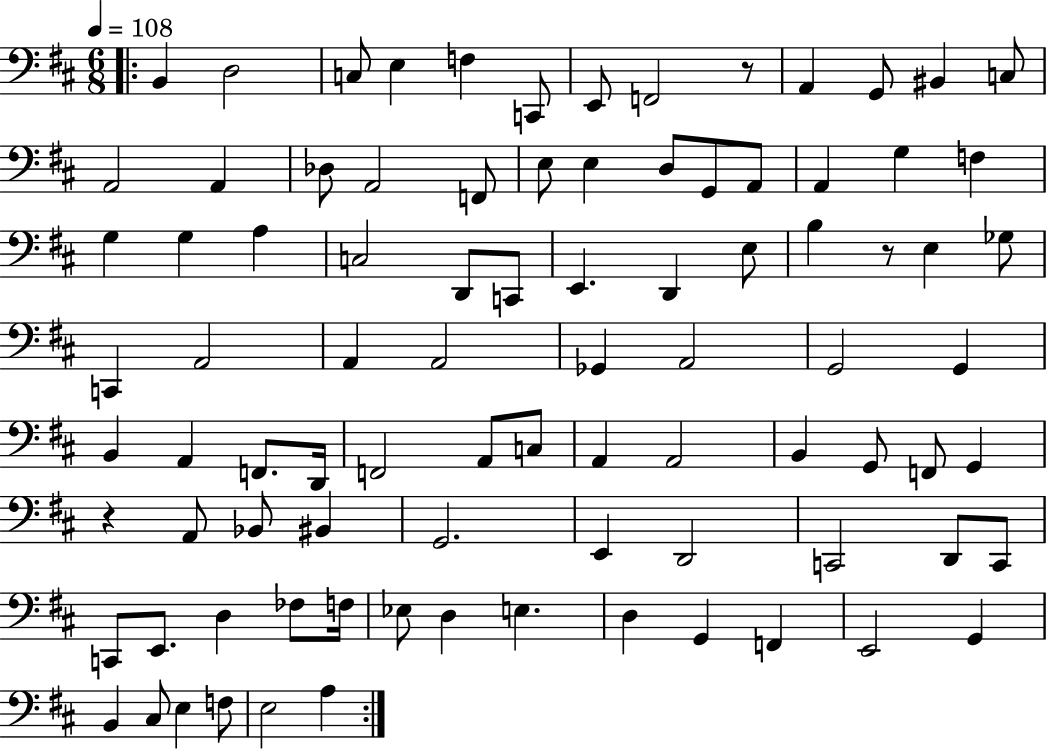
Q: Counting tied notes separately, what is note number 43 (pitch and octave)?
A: A2